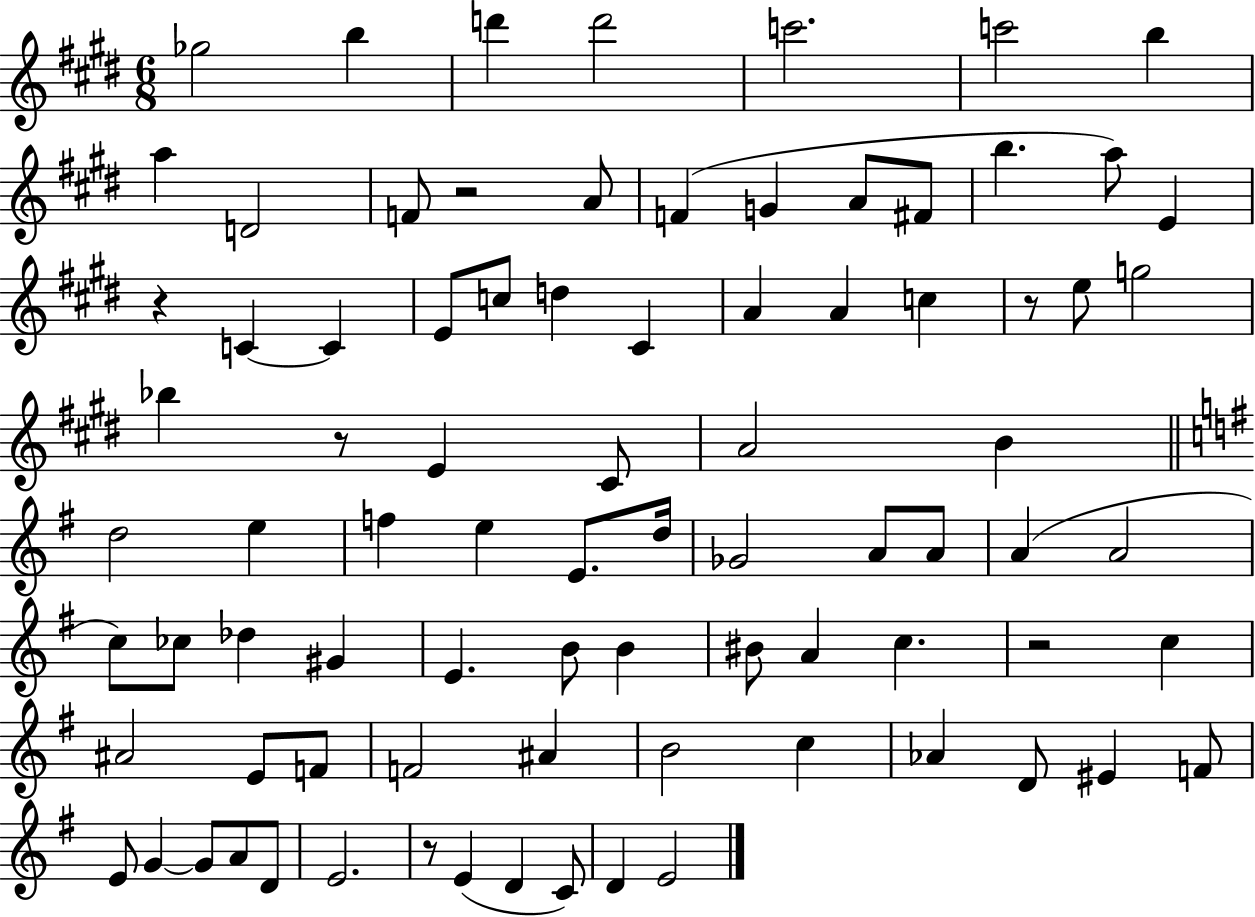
{
  \clef treble
  \numericTimeSignature
  \time 6/8
  \key e \major
  ges''2 b''4 | d'''4 d'''2 | c'''2. | c'''2 b''4 | \break a''4 d'2 | f'8 r2 a'8 | f'4( g'4 a'8 fis'8 | b''4. a''8) e'4 | \break r4 c'4~ c'4 | e'8 c''8 d''4 cis'4 | a'4 a'4 c''4 | r8 e''8 g''2 | \break bes''4 r8 e'4 cis'8 | a'2 b'4 | \bar "||" \break \key g \major d''2 e''4 | f''4 e''4 e'8. d''16 | ges'2 a'8 a'8 | a'4( a'2 | \break c''8) ces''8 des''4 gis'4 | e'4. b'8 b'4 | bis'8 a'4 c''4. | r2 c''4 | \break ais'2 e'8 f'8 | f'2 ais'4 | b'2 c''4 | aes'4 d'8 eis'4 f'8 | \break e'8 g'4~ g'8 a'8 d'8 | e'2. | r8 e'4( d'4 c'8) | d'4 e'2 | \break \bar "|."
}